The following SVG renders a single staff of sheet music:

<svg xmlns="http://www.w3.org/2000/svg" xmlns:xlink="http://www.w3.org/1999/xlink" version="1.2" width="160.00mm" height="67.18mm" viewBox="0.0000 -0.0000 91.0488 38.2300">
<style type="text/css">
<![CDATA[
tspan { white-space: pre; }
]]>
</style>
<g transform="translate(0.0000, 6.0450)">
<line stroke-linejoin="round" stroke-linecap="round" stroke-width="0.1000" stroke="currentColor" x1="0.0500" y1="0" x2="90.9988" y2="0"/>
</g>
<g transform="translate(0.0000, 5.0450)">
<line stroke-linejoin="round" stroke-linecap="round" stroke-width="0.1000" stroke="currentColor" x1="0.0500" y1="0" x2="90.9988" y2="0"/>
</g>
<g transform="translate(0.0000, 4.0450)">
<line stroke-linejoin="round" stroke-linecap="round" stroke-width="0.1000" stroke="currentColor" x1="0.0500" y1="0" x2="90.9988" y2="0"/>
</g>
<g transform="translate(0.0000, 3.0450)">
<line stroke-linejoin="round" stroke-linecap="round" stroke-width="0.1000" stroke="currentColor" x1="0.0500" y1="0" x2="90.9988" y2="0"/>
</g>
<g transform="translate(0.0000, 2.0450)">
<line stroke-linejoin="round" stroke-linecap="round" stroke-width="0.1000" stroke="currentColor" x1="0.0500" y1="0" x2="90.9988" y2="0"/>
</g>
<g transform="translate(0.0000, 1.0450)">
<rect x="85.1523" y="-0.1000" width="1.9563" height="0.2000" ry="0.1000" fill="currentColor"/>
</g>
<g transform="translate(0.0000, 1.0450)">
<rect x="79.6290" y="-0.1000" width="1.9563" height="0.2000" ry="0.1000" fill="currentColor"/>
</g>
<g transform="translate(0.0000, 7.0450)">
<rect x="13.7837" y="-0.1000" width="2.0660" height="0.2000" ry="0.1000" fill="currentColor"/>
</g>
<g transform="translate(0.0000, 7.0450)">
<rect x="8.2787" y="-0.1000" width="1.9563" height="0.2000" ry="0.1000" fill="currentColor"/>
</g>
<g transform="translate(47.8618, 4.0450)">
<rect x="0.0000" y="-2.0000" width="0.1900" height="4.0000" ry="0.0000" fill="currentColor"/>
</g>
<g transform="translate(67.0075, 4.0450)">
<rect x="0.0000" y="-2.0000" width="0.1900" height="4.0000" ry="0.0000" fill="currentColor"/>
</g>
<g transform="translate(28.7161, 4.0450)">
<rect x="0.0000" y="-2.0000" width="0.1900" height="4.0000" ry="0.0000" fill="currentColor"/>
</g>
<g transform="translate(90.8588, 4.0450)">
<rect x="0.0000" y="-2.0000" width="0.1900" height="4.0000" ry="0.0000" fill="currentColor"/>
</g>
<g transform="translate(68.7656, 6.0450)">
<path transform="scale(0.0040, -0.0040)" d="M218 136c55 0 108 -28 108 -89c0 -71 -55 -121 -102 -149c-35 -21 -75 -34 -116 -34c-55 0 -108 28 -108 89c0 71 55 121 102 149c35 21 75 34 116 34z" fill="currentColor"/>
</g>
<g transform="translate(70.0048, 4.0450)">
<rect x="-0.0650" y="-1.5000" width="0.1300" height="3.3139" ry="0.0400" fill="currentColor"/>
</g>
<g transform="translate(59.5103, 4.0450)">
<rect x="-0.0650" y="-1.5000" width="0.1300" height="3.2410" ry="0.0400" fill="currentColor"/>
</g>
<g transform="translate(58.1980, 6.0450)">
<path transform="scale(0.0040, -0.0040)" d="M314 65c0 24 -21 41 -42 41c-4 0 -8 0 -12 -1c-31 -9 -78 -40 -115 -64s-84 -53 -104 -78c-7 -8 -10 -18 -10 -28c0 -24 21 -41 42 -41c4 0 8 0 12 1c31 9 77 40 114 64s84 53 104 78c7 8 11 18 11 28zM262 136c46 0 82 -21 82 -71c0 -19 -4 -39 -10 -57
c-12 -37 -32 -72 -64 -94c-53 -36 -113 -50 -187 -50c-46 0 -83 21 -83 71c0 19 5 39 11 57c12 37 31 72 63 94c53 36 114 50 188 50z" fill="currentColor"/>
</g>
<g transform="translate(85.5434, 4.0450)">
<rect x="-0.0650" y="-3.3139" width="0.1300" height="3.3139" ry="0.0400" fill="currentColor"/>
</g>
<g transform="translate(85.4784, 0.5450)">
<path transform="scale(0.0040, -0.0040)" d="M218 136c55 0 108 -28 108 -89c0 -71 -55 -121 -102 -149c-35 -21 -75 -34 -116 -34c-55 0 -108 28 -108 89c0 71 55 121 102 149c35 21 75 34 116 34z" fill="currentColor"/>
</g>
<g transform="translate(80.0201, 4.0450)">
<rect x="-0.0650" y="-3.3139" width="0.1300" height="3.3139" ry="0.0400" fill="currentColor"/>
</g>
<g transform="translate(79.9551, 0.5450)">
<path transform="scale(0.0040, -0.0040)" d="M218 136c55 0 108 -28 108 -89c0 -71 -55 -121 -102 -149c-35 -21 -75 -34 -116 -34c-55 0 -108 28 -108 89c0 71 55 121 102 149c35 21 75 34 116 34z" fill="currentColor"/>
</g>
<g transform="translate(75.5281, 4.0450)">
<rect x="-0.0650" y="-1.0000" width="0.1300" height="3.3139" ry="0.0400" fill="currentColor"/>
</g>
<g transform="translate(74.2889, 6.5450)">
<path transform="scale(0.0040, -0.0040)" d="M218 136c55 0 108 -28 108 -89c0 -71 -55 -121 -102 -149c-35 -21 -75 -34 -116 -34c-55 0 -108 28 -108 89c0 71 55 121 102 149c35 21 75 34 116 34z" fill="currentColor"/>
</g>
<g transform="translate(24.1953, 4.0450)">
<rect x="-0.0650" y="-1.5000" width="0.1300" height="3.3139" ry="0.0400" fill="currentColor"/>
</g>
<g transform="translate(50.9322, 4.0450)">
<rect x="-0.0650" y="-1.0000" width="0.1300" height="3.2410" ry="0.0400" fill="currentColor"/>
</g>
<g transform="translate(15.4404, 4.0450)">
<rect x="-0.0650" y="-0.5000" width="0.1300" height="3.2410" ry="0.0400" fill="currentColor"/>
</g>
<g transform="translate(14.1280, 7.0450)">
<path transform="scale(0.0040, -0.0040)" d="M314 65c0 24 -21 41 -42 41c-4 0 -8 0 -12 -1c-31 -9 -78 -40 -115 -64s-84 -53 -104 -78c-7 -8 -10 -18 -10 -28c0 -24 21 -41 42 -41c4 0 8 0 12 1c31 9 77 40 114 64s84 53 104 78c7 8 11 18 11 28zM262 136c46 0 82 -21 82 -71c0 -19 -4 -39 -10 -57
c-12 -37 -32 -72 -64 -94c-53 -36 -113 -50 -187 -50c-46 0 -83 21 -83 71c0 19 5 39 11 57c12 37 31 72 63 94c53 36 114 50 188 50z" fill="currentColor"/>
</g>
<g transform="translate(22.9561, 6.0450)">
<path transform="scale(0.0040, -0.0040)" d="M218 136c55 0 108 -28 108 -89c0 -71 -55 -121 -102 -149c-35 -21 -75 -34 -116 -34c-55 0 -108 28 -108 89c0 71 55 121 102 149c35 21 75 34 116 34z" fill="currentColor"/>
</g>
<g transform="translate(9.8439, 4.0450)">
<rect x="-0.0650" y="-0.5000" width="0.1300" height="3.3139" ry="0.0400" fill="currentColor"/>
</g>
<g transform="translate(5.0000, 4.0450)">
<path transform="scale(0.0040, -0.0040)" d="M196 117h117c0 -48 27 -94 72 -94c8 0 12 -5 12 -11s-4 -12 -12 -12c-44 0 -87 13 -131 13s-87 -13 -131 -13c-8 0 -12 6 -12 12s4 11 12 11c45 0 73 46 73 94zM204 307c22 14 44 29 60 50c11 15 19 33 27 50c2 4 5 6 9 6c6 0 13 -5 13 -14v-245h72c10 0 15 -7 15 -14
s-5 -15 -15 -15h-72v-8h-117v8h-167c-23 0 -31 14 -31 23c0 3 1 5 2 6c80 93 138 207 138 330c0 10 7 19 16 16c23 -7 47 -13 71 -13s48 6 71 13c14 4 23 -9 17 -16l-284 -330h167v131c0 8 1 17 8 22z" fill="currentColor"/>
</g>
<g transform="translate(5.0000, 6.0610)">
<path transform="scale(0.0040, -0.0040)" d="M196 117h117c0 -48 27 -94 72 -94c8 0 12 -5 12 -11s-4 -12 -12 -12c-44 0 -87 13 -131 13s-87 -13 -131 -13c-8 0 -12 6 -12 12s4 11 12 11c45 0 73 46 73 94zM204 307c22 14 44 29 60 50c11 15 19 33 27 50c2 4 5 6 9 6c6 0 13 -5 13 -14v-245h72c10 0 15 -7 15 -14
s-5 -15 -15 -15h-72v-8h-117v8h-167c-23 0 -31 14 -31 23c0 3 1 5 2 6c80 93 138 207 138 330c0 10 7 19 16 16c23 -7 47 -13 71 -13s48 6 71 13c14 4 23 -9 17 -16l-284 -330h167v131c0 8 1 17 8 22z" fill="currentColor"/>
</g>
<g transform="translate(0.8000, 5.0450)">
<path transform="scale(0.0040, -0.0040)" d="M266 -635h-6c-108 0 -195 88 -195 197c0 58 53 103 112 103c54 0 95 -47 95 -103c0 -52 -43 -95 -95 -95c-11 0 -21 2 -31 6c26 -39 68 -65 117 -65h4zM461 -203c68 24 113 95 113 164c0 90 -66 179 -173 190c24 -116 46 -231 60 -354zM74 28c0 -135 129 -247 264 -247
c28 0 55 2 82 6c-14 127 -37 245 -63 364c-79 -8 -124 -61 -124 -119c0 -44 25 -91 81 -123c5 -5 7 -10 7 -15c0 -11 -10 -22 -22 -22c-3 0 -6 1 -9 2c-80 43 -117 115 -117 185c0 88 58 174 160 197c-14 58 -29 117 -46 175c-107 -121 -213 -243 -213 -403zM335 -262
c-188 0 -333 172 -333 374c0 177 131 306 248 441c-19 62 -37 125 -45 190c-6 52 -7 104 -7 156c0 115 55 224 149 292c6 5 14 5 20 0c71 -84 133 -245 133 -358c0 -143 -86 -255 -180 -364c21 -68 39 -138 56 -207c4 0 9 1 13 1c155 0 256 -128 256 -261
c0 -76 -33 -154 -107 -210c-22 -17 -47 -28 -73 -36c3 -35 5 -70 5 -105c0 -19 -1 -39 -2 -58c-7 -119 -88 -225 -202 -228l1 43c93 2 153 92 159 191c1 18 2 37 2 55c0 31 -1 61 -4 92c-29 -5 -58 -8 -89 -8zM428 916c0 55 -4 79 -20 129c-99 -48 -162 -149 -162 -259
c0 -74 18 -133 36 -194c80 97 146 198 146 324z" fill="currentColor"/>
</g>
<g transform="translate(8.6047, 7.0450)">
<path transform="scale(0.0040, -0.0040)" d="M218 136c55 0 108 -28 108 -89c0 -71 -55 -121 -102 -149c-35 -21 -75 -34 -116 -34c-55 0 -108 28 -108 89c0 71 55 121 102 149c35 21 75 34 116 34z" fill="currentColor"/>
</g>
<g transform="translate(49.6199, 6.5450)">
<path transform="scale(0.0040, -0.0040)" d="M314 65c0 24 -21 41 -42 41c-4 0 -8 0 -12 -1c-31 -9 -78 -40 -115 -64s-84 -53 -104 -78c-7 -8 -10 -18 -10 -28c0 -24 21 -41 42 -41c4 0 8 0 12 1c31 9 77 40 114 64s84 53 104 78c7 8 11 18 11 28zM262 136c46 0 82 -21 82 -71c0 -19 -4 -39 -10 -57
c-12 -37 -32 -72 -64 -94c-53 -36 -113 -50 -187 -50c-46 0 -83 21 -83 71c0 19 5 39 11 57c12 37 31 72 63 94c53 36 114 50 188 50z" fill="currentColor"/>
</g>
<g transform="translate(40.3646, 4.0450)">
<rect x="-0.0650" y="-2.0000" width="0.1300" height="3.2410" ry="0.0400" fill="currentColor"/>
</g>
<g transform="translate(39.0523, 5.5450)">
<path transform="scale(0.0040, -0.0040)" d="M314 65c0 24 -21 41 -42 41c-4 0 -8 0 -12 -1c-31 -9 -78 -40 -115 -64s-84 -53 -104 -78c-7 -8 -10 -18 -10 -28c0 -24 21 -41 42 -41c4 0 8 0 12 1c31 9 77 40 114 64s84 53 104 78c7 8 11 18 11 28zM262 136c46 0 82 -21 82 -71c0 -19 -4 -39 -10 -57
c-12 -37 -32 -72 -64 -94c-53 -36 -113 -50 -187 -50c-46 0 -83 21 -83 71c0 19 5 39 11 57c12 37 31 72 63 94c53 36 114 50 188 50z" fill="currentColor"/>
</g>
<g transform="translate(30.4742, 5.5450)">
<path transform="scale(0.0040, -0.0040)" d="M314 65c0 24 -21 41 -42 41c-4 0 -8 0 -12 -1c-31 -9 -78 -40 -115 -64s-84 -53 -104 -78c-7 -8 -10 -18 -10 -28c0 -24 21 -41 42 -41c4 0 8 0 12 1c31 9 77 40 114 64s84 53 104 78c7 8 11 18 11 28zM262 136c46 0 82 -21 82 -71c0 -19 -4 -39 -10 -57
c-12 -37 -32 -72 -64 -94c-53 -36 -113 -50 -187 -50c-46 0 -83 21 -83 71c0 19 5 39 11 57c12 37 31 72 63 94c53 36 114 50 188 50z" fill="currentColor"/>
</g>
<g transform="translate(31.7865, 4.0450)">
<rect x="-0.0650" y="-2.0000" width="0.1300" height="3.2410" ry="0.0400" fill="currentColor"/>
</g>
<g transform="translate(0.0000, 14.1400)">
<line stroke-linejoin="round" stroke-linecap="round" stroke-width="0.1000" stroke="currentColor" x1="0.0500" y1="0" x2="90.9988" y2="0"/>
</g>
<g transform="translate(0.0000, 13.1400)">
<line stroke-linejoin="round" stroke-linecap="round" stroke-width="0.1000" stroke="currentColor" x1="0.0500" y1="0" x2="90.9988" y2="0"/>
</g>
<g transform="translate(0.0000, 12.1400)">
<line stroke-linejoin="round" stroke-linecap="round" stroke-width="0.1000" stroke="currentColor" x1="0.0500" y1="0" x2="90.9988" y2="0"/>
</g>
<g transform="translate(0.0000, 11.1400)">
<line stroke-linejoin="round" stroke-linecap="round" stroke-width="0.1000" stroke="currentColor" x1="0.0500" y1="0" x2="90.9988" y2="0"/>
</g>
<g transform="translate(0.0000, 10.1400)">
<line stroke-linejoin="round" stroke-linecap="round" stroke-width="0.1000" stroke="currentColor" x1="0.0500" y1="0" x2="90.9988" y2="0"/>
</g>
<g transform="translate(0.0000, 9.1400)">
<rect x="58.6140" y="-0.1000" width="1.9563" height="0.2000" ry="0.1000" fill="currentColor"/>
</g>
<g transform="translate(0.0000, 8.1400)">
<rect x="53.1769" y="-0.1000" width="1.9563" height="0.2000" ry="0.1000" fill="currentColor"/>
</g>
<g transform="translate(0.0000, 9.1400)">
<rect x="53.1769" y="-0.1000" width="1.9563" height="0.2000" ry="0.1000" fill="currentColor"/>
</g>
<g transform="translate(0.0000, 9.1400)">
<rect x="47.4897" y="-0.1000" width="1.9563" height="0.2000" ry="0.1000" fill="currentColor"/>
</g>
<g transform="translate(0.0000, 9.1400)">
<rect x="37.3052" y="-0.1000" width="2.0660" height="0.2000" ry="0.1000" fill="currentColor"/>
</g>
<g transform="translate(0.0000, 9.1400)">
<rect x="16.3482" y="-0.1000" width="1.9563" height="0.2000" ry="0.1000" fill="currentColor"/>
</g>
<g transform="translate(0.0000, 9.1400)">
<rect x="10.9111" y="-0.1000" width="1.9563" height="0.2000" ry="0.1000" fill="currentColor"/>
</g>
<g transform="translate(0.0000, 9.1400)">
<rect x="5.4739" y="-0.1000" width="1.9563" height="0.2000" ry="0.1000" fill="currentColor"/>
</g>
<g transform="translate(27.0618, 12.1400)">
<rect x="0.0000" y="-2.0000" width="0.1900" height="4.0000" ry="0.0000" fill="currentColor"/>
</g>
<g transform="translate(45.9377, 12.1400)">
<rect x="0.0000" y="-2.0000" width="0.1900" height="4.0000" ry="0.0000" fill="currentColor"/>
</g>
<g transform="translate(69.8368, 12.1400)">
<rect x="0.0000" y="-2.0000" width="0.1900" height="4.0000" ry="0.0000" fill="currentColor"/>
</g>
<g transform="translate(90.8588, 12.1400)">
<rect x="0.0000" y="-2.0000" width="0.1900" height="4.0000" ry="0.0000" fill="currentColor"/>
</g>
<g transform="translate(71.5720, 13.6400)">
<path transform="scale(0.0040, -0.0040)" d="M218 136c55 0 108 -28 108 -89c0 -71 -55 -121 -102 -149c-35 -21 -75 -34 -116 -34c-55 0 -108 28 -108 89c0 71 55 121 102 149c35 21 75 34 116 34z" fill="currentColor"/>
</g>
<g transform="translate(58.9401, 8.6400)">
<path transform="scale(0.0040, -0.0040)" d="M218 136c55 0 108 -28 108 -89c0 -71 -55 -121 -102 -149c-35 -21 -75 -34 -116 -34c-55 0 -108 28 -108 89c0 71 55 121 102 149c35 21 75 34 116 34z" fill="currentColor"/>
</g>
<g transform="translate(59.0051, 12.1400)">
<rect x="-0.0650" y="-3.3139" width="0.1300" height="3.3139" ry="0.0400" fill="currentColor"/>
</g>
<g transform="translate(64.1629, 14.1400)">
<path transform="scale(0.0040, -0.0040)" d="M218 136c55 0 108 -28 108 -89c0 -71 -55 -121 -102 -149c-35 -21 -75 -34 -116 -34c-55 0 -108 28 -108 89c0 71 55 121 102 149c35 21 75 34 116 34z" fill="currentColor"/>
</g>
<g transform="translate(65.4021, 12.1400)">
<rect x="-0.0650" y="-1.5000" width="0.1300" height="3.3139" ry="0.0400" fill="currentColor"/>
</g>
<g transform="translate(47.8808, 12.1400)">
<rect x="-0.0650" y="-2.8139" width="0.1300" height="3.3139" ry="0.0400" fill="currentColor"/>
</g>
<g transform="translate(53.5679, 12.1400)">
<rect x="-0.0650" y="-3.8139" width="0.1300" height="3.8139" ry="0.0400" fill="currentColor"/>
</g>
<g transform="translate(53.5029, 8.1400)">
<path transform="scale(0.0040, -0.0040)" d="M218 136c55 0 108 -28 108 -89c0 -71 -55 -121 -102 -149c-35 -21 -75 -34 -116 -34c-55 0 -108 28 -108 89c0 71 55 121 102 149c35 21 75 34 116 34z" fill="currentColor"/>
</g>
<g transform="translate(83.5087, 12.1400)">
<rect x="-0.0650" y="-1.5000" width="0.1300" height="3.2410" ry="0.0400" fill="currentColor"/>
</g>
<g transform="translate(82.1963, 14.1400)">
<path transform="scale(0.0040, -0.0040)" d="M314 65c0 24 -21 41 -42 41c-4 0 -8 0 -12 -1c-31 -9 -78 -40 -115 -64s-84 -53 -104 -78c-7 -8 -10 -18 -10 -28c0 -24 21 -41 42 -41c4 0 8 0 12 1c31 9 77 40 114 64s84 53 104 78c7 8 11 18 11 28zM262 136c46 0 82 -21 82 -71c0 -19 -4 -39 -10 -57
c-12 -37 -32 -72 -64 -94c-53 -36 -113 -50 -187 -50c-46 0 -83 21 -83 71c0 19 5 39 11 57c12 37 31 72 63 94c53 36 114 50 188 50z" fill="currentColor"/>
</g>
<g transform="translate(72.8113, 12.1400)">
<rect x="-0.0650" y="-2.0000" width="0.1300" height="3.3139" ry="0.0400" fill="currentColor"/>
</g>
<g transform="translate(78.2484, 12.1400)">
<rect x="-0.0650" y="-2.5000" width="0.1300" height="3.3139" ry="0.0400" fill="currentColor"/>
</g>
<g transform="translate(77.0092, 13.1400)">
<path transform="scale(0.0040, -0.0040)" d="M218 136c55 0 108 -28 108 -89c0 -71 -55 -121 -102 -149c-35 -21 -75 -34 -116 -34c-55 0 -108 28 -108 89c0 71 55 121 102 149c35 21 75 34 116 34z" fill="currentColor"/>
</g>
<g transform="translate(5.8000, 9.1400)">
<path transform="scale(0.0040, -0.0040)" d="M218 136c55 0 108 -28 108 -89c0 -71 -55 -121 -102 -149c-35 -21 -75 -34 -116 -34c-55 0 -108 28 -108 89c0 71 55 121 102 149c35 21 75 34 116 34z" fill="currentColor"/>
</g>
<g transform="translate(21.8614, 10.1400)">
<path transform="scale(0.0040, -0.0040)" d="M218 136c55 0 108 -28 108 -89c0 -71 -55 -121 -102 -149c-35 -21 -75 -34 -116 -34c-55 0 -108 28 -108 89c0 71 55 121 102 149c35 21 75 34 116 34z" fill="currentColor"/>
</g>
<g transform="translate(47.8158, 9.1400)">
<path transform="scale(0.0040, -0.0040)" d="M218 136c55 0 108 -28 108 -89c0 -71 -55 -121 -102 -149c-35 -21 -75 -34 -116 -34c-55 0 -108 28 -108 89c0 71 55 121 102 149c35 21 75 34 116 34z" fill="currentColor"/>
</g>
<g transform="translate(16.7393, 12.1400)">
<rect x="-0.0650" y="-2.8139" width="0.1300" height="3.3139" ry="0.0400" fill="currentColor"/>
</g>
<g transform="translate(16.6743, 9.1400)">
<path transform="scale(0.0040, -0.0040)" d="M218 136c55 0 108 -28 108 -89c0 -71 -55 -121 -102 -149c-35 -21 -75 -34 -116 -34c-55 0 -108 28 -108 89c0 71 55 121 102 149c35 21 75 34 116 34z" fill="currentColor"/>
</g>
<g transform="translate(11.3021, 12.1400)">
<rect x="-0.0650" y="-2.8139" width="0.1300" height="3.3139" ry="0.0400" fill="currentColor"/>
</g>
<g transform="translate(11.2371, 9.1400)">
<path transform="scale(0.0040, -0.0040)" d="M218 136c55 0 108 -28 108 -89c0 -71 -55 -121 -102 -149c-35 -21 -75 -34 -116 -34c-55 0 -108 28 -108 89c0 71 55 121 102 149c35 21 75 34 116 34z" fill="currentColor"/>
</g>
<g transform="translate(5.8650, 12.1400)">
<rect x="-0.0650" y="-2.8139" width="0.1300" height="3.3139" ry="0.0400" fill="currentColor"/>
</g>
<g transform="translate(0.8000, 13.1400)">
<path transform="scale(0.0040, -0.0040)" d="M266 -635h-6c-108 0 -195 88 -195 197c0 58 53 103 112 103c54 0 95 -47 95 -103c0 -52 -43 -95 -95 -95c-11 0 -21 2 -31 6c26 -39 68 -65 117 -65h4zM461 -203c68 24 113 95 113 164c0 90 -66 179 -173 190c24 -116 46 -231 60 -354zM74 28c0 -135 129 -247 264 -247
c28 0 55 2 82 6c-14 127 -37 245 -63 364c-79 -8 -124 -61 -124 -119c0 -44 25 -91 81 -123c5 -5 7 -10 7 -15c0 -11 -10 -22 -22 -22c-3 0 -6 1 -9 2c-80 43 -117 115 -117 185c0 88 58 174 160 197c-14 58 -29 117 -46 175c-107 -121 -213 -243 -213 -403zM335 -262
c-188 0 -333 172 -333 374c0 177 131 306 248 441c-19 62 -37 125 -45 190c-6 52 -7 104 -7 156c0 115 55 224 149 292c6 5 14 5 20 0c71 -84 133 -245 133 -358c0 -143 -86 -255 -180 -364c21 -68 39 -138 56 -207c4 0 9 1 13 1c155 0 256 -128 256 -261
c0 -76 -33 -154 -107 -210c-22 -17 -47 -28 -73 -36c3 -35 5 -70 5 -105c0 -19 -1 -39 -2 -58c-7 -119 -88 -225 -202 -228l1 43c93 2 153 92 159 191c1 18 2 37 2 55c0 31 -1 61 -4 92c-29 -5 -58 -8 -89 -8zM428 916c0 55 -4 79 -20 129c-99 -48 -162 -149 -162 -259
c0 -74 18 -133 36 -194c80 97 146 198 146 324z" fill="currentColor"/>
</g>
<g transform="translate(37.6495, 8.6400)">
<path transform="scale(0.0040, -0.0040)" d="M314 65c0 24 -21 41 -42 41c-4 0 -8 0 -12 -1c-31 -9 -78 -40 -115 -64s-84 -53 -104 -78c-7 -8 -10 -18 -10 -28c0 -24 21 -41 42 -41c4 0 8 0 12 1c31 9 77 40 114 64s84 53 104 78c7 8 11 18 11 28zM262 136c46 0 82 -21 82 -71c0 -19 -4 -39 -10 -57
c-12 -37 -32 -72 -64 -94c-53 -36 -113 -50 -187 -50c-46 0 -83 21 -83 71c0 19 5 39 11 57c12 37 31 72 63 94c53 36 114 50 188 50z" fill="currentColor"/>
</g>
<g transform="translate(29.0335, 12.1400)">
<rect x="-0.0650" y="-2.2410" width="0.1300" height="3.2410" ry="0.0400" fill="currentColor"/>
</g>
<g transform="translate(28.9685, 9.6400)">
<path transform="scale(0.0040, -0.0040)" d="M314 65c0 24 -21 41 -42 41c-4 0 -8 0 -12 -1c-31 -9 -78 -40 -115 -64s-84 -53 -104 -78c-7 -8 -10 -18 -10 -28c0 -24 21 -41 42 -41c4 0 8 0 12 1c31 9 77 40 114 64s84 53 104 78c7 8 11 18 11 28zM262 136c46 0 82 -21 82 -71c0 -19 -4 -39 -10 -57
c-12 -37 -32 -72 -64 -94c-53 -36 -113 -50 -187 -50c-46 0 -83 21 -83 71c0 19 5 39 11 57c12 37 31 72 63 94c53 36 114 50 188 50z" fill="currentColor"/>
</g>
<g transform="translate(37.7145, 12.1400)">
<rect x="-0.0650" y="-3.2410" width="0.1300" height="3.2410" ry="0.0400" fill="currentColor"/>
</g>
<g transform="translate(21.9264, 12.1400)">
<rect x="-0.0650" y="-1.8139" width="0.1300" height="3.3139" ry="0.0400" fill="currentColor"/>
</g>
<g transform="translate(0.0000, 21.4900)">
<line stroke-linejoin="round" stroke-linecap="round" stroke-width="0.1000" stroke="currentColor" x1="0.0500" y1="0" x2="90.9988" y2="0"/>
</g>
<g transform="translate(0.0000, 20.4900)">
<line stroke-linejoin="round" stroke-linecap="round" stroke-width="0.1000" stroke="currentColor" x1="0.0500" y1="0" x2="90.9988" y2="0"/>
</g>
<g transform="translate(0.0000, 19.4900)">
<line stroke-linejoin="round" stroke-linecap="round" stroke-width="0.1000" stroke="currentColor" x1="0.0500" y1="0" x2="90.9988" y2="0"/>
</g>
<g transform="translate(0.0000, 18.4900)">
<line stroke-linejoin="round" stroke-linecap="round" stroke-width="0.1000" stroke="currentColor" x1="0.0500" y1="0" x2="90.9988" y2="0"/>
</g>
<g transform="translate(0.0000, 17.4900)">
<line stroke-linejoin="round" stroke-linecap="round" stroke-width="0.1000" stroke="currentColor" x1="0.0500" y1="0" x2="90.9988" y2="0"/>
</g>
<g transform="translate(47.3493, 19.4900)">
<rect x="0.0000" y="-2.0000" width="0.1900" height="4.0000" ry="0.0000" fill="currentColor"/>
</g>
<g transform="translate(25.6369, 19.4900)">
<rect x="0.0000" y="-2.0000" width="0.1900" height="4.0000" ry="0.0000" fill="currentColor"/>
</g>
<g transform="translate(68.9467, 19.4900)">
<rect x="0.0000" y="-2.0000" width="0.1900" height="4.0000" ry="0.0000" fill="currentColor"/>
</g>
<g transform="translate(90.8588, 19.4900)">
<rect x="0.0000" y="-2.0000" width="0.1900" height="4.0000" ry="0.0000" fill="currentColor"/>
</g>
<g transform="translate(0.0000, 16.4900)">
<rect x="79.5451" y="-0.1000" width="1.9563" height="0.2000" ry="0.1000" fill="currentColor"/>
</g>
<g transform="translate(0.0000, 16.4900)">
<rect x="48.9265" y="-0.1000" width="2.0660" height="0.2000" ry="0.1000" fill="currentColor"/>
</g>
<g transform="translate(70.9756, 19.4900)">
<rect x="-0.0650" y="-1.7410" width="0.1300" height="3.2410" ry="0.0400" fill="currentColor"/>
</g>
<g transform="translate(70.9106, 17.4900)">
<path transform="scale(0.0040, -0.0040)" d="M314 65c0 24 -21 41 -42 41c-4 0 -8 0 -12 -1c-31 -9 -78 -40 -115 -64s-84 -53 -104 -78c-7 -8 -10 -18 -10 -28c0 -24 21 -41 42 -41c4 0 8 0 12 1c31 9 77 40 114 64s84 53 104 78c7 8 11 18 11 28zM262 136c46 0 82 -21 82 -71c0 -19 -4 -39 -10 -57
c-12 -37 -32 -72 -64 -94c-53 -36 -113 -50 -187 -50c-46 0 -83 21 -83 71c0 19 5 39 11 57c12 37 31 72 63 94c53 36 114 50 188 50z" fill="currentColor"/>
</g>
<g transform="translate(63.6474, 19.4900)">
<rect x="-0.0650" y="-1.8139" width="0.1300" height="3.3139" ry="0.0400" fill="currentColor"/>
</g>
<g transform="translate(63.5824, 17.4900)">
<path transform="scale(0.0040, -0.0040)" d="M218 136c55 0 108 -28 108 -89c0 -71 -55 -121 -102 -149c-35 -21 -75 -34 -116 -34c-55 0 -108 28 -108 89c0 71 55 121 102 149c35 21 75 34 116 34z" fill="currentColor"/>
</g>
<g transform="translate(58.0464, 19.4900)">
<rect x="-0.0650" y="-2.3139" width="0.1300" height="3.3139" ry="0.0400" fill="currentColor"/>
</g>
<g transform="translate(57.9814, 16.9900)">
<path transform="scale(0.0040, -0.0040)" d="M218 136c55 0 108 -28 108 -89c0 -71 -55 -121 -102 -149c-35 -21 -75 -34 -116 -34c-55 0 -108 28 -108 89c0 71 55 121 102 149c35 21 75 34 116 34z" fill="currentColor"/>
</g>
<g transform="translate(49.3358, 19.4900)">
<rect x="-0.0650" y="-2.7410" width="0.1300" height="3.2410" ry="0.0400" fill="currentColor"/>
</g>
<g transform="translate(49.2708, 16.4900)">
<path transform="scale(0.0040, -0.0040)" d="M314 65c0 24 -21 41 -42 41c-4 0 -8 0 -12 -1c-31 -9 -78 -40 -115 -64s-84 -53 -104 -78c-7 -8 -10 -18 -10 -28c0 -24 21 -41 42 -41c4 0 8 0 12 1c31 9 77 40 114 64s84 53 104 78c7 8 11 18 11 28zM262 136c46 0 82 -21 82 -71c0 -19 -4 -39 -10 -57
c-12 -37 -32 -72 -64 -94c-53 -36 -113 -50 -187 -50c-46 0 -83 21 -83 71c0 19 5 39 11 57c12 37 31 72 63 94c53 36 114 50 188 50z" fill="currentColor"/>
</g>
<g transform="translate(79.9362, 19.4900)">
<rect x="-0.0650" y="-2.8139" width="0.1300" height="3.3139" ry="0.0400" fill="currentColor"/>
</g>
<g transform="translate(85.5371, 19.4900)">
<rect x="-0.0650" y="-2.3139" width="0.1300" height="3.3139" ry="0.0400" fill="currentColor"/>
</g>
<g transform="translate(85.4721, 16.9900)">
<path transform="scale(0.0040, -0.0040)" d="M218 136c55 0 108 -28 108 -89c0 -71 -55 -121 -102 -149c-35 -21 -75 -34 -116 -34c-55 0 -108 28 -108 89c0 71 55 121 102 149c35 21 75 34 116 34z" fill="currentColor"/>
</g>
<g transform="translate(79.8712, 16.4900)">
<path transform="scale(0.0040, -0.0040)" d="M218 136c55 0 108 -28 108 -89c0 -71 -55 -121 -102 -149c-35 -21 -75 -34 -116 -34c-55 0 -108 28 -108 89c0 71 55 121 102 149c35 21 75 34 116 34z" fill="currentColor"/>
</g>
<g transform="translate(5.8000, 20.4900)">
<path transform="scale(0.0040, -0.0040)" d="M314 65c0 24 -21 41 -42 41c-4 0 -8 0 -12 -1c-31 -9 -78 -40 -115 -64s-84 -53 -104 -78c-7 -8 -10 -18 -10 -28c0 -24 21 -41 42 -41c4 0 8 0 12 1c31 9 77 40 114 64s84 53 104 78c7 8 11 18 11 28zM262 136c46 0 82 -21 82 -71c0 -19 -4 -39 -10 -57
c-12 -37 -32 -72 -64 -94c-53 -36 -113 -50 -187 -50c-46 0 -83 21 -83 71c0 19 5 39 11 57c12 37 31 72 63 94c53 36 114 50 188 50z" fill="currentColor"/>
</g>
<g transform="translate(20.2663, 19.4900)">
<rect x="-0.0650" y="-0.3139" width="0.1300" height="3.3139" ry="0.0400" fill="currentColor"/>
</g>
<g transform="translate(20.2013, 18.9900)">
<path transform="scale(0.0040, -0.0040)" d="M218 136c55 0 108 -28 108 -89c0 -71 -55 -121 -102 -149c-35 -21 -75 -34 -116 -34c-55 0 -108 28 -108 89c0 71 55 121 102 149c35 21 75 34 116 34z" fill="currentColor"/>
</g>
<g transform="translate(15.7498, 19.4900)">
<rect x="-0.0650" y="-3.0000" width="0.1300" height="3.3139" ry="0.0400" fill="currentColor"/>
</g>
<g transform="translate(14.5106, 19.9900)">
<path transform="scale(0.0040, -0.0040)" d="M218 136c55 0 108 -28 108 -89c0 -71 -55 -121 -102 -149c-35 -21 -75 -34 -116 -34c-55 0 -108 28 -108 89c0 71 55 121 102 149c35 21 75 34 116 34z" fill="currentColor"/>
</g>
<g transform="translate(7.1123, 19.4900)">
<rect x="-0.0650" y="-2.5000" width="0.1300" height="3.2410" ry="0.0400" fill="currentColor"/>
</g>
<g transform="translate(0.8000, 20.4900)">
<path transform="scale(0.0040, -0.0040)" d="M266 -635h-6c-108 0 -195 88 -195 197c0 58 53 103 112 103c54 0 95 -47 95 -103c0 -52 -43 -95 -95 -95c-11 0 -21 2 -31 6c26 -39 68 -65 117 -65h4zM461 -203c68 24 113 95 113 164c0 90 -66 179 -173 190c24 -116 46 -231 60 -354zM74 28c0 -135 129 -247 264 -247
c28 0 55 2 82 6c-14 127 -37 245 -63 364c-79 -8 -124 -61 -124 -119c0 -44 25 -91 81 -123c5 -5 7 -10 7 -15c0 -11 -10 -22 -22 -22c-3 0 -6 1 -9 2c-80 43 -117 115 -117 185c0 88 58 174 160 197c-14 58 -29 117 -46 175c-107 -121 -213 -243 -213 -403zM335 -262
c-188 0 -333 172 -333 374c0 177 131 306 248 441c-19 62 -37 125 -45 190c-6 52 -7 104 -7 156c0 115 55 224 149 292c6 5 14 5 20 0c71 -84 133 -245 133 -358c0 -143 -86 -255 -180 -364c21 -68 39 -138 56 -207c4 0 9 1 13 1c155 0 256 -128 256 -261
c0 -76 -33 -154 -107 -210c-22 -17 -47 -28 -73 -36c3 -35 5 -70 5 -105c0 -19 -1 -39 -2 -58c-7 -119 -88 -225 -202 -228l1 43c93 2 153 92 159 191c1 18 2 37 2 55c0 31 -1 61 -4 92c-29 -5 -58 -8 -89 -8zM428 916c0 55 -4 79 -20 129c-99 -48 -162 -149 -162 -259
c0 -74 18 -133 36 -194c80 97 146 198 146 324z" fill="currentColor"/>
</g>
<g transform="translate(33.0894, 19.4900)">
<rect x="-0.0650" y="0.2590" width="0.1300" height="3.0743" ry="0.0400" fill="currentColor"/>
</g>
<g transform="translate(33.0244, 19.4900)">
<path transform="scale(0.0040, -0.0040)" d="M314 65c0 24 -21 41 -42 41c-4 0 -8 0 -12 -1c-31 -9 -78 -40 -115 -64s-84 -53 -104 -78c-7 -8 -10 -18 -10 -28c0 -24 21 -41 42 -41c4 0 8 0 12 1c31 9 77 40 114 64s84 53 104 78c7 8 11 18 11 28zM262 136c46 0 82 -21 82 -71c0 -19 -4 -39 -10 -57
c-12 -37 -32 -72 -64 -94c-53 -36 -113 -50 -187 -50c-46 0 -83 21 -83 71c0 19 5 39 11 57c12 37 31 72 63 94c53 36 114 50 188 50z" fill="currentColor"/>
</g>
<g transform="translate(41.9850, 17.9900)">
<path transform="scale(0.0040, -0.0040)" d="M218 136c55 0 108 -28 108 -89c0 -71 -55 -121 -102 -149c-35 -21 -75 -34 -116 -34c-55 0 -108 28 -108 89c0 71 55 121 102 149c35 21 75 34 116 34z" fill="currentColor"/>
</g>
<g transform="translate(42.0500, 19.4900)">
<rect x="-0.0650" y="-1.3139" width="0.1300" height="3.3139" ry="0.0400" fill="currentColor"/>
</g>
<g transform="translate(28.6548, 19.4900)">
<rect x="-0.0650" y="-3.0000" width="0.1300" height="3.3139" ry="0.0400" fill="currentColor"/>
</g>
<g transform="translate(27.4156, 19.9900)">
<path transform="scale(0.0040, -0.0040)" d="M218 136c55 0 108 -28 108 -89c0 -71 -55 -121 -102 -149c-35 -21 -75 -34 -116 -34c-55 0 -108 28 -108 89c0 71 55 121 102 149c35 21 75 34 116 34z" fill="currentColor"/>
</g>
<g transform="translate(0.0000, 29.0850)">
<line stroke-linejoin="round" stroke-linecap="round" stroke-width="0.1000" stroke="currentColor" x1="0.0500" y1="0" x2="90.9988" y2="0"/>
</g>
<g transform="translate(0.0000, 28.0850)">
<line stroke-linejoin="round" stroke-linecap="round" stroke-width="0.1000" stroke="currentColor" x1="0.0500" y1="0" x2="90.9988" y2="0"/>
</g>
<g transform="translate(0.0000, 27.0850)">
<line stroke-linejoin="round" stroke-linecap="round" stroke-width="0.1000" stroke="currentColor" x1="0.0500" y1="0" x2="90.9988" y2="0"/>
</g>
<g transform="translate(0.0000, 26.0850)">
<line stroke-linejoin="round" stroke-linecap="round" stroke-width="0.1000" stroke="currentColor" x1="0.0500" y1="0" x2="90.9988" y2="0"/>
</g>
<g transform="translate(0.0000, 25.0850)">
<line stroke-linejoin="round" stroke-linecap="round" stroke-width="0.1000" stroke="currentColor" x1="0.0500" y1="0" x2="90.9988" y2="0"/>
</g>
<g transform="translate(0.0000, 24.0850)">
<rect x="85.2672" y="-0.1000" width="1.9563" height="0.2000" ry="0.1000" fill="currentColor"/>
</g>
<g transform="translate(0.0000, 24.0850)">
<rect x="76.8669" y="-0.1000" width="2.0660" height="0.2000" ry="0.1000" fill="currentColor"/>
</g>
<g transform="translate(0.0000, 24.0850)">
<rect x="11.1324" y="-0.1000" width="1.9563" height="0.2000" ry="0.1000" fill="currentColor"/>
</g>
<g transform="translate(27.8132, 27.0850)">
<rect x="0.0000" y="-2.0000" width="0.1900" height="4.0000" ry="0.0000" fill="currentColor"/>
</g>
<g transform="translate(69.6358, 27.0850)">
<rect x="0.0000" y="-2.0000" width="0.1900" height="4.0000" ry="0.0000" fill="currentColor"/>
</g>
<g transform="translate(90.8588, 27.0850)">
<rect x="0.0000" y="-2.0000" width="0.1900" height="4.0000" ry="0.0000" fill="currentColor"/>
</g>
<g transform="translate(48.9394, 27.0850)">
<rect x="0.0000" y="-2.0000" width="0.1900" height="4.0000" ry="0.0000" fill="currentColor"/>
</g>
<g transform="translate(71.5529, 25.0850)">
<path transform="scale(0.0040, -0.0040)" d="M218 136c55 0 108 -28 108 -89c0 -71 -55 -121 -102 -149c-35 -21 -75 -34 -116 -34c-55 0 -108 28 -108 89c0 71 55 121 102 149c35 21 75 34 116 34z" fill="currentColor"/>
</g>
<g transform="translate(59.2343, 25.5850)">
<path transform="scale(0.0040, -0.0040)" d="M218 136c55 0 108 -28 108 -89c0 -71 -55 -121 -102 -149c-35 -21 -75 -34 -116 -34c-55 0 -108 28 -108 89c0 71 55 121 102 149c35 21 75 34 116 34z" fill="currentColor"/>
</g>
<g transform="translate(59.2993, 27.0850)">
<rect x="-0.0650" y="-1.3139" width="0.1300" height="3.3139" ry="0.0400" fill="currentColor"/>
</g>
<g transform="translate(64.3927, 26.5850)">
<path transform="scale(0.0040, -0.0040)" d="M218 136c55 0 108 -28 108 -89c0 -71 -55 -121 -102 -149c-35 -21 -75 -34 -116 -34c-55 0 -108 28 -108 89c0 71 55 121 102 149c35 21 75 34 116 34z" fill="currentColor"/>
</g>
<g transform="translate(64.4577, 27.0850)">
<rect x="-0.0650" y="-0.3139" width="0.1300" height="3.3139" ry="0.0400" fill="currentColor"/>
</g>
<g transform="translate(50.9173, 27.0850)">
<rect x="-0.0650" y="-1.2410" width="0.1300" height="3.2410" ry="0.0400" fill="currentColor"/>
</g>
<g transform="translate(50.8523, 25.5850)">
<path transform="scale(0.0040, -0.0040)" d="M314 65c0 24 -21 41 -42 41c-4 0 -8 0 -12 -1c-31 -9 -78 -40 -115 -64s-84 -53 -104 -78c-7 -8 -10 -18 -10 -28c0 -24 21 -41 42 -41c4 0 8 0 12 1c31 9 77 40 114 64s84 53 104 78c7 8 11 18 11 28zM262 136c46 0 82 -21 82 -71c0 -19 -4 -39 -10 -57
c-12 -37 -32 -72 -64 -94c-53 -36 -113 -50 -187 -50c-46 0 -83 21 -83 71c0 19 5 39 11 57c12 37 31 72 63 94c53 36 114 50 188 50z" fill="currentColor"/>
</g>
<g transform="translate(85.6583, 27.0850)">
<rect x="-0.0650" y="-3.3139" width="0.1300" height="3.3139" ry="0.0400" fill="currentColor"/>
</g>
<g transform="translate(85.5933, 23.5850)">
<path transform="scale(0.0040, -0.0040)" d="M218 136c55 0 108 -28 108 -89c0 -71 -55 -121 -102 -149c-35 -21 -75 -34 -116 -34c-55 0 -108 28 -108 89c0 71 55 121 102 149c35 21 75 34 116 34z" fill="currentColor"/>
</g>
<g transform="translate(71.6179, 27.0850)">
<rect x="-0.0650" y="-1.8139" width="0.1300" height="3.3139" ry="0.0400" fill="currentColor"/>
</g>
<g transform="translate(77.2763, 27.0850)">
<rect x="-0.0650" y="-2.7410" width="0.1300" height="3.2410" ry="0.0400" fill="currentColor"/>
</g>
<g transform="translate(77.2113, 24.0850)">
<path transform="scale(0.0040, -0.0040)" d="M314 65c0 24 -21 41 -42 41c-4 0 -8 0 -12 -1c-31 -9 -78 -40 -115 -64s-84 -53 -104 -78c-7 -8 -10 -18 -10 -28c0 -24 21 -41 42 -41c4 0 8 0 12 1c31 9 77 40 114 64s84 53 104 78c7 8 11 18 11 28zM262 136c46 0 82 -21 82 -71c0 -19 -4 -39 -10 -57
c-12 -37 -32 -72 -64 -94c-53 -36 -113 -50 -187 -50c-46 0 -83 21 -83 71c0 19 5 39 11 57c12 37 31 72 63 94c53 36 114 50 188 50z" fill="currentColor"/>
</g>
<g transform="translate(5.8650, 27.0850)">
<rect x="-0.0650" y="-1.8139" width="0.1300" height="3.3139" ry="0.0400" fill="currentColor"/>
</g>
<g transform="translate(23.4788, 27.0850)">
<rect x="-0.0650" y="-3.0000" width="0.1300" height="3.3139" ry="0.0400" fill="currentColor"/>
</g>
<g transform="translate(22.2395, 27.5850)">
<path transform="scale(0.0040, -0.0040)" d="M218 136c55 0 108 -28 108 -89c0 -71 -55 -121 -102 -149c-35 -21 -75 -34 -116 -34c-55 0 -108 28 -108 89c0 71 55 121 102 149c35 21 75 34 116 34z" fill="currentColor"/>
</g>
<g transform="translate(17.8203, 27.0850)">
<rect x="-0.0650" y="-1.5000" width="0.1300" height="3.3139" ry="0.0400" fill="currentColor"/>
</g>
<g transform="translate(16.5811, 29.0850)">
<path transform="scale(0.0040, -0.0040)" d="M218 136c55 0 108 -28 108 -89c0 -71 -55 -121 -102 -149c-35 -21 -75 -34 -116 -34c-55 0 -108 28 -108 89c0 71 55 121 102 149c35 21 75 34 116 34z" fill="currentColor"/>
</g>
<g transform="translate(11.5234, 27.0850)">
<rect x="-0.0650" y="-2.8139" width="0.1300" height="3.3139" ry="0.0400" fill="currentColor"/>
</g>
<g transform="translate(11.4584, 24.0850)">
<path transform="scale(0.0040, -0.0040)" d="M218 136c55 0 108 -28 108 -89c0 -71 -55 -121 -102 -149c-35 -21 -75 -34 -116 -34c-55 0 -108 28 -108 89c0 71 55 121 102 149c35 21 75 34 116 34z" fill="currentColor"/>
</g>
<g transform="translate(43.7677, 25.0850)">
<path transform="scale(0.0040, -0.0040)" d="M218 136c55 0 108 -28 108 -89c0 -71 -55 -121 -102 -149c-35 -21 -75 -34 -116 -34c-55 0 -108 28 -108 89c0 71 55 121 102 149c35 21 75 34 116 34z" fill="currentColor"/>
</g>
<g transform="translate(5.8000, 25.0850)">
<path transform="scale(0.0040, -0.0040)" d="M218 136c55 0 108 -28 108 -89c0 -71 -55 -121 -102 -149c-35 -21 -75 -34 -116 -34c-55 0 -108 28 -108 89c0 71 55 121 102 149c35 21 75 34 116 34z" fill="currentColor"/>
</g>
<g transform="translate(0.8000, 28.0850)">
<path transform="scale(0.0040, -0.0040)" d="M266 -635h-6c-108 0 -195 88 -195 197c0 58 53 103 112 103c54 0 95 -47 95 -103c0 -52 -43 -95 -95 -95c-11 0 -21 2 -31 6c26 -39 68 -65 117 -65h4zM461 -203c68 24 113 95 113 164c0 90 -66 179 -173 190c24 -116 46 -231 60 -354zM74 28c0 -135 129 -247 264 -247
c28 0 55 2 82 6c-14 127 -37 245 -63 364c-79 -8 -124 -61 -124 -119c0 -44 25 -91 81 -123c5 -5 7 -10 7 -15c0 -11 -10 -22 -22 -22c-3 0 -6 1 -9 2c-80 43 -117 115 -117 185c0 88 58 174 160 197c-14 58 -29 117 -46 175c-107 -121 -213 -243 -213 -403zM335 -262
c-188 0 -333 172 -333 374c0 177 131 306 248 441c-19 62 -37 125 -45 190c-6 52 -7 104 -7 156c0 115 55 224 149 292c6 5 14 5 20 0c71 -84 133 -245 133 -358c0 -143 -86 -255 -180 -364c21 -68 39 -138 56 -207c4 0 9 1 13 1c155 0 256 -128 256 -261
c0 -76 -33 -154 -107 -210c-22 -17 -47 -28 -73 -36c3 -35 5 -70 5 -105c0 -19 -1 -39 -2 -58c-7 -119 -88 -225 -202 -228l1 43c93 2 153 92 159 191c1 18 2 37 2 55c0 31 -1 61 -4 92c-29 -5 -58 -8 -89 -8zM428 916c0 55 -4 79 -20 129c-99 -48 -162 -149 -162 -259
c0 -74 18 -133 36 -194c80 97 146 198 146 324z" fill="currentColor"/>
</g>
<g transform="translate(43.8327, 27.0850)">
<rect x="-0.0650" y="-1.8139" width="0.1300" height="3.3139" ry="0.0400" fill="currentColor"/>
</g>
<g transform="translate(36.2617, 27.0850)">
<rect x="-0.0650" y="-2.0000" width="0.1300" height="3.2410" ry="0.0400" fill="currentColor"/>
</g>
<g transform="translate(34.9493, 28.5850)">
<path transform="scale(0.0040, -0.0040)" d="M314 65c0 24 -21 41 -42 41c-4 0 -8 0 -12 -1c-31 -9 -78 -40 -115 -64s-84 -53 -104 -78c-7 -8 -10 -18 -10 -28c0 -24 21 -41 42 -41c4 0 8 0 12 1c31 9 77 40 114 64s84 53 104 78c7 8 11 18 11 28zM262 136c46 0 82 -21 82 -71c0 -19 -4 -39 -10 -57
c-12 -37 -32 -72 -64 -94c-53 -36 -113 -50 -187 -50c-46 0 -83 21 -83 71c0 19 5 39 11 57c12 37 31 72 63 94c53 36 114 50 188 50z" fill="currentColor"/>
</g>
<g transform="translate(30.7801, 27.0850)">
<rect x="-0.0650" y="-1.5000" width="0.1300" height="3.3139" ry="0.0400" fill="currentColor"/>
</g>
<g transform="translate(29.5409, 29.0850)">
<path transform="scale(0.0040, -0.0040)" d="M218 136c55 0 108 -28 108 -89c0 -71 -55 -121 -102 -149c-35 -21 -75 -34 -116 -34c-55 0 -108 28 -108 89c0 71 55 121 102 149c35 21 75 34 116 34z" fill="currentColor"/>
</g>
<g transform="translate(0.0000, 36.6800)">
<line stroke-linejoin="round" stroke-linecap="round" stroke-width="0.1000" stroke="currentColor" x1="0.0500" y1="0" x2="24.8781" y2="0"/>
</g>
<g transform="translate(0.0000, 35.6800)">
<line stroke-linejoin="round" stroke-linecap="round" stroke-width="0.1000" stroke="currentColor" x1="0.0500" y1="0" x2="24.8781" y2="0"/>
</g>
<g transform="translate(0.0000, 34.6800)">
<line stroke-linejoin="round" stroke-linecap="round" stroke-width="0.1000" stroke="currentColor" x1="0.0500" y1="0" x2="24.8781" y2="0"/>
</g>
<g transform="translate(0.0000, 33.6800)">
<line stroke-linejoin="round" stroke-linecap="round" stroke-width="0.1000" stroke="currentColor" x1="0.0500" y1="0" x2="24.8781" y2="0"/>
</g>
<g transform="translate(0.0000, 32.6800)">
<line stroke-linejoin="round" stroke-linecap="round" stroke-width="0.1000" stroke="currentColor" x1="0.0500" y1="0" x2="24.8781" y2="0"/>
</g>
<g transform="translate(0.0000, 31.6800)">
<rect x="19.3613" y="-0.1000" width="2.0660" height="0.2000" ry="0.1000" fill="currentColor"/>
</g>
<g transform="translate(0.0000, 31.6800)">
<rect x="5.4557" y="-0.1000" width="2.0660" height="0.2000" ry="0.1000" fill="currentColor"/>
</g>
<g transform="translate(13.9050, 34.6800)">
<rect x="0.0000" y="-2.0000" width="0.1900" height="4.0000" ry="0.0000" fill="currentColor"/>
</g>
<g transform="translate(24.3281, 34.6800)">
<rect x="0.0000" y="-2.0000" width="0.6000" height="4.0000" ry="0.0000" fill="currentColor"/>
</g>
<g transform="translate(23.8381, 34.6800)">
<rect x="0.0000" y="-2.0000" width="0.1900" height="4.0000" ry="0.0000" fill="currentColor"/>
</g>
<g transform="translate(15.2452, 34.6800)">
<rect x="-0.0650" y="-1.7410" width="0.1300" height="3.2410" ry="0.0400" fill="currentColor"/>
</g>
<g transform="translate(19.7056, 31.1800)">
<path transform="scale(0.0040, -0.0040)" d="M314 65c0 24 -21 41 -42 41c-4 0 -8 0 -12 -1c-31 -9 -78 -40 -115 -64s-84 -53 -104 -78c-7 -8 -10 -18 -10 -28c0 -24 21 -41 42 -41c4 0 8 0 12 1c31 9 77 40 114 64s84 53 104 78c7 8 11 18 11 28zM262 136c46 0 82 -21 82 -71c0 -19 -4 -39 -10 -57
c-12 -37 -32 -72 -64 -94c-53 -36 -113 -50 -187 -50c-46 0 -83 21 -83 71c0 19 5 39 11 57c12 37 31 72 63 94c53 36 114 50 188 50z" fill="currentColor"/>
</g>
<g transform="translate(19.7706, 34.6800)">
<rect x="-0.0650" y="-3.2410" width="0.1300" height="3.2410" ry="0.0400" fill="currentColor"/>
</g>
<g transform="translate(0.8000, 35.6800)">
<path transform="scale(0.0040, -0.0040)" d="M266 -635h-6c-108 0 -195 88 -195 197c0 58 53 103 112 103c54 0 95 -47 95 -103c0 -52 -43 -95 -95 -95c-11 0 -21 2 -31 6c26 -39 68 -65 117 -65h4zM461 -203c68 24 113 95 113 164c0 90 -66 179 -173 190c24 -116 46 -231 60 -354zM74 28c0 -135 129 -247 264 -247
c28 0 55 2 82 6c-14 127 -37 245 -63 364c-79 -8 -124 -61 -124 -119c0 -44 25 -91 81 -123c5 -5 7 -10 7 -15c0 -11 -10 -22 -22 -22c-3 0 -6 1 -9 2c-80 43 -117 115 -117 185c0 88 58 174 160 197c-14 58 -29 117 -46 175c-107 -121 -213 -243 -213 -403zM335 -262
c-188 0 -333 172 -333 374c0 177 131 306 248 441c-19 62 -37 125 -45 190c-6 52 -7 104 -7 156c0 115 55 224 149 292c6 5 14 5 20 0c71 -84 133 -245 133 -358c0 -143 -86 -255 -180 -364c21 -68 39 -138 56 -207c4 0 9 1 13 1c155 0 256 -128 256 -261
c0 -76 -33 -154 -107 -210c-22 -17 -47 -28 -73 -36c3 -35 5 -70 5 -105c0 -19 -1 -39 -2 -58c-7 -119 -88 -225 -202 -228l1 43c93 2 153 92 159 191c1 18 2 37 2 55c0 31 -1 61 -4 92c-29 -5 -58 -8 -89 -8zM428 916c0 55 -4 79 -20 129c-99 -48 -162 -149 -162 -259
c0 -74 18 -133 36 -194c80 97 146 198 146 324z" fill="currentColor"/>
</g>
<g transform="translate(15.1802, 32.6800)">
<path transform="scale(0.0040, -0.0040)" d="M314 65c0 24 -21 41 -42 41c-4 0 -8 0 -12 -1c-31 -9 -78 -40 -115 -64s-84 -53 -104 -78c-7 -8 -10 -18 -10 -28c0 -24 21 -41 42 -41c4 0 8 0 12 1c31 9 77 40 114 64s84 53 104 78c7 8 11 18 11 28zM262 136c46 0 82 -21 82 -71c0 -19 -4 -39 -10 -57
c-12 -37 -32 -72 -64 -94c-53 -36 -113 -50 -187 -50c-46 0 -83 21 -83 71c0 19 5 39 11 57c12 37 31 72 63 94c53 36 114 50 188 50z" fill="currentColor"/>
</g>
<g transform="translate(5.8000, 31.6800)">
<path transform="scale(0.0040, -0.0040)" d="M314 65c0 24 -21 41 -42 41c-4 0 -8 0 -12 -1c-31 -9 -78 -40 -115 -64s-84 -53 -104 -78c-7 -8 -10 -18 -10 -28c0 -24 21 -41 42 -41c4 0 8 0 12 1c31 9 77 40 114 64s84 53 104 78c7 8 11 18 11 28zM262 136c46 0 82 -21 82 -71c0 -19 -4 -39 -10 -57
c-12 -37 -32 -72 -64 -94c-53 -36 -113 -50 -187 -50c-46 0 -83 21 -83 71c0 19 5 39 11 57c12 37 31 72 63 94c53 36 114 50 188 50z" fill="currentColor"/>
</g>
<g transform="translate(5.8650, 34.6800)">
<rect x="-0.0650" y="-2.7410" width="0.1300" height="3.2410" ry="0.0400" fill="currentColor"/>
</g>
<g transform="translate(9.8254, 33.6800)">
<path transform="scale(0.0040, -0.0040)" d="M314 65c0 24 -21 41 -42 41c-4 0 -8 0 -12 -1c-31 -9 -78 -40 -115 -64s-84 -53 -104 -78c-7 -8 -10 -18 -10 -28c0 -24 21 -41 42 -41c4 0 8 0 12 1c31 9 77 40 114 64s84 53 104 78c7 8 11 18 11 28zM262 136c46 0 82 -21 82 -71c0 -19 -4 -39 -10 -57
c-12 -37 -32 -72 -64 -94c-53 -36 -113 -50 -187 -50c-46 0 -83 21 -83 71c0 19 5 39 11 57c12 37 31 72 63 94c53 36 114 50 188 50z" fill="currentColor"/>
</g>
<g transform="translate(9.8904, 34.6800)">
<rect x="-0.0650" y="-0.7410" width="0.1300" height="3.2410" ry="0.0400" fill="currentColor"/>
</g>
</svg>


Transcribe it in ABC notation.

X:1
T:
M:4/4
L:1/8
K:C
C2 C4 E2 | F4 F4 | D4 E4 | E2 D2 b2 b2 |
a2 a2 a2 f2 | g4 b4 | a2 c'2 b2 E2 | F2 G2 E4 |
G4 A2 c2 | A2 B4 e2 | a4 g2 f2 | f4 a2 g2 |
f2 a2 E2 A2 | E2 F4 f2 | e4 e2 c2 | f2 a4 b2 |
a4 d4 | f4 b4 |]